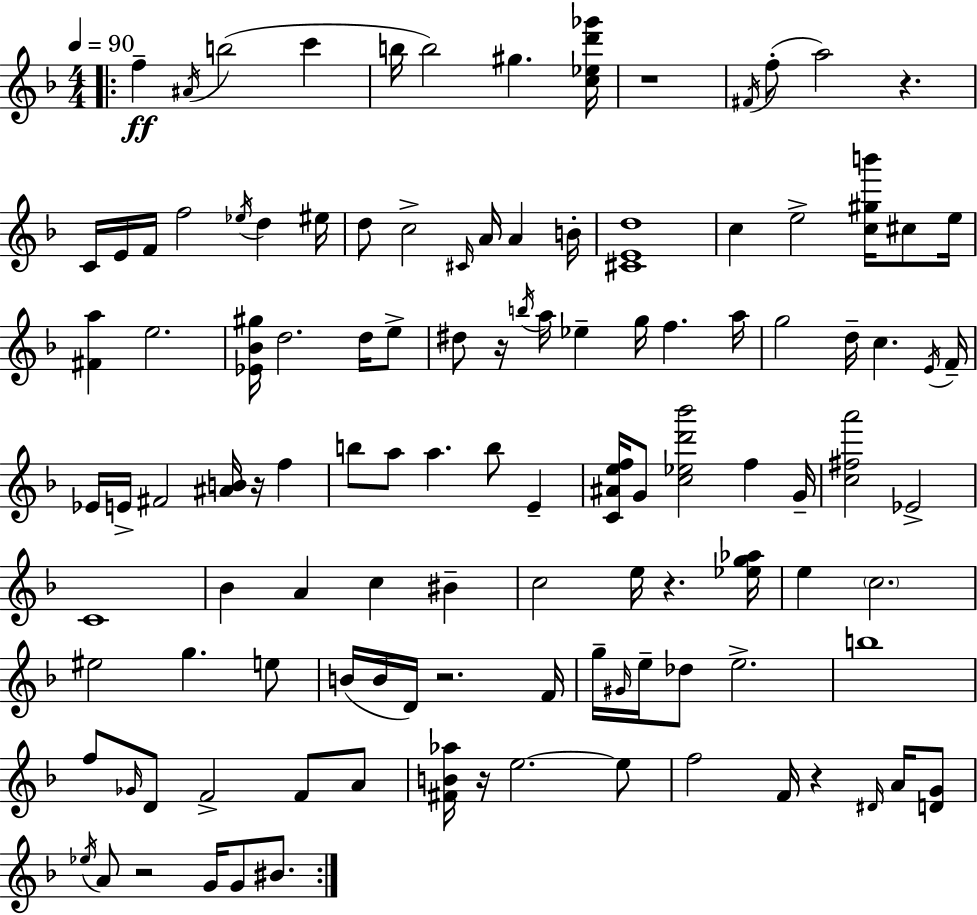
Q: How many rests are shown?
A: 9